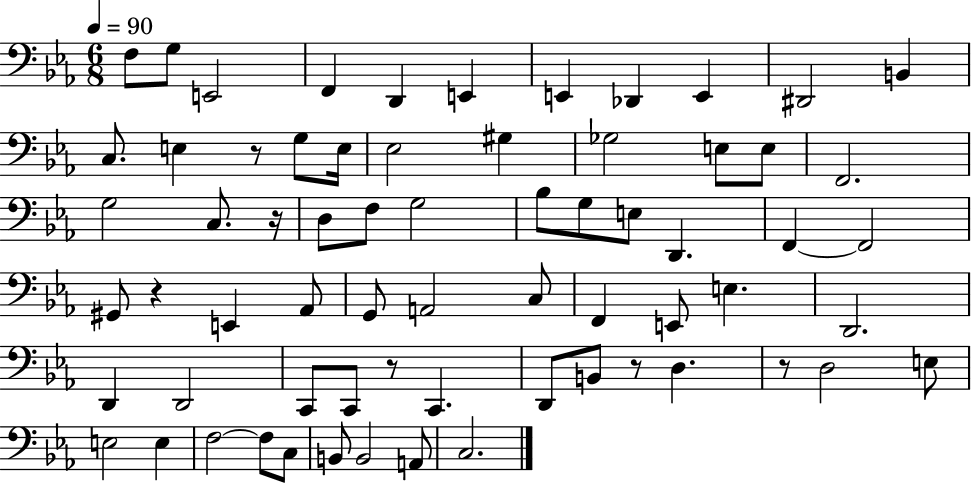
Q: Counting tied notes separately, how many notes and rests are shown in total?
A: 67